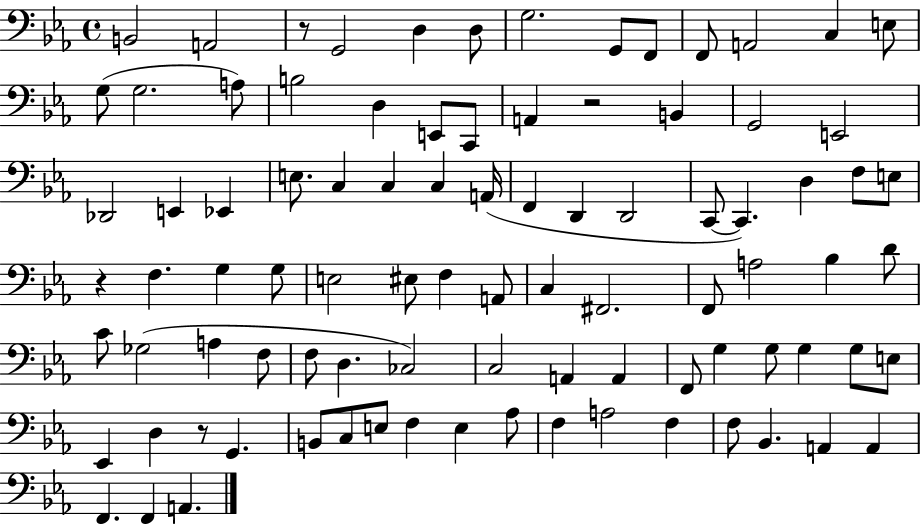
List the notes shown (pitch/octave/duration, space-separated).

B2/h A2/h R/e G2/h D3/q D3/e G3/h. G2/e F2/e F2/e A2/h C3/q E3/e G3/e G3/h. A3/e B3/h D3/q E2/e C2/e A2/q R/h B2/q G2/h E2/h Db2/h E2/q Eb2/q E3/e. C3/q C3/q C3/q A2/s F2/q D2/q D2/h C2/e C2/q. D3/q F3/e E3/e R/q F3/q. G3/q G3/e E3/h E#3/e F3/q A2/e C3/q F#2/h. F2/e A3/h Bb3/q D4/e C4/e Gb3/h A3/q F3/e F3/e D3/q. Cb3/h C3/h A2/q A2/q F2/e G3/q G3/e G3/q G3/e E3/e Eb2/q D3/q R/e G2/q. B2/e C3/e E3/e F3/q E3/q Ab3/e F3/q A3/h F3/q F3/e Bb2/q. A2/q A2/q F2/q. F2/q A2/q.